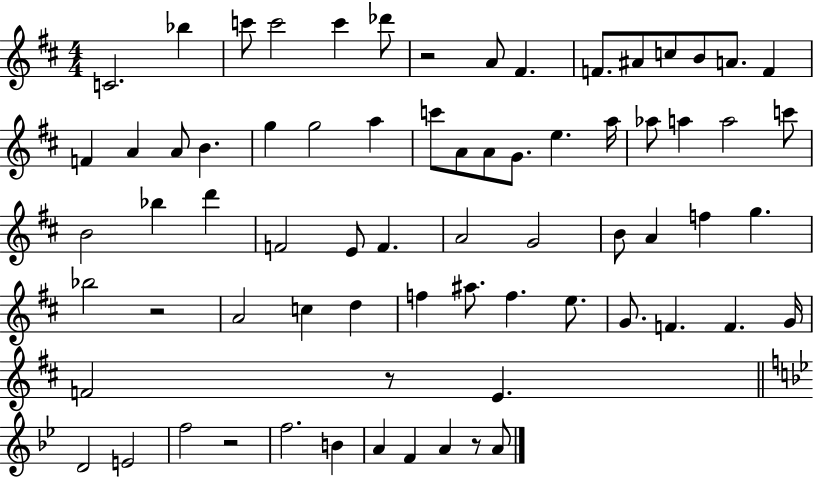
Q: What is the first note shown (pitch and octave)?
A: C4